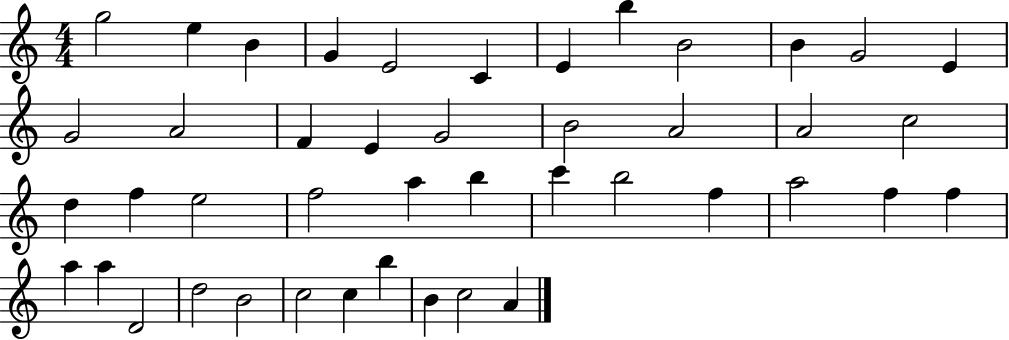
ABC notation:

X:1
T:
M:4/4
L:1/8
K:C
g4 e2 B2 | G2 E4 C2 | E2 b2 B4 | B2 G4 E2 |
G4 A4 | F2 E2 G4 | B4 A4 | A4 c4 |
d2 f2 e4 | f4 a2 b2 | c'2 b4 f2 | a4 f2 f2 |
a2 a2 D4 | d4 B4 | c4 c2 b2 | B2 c4 A2 |]